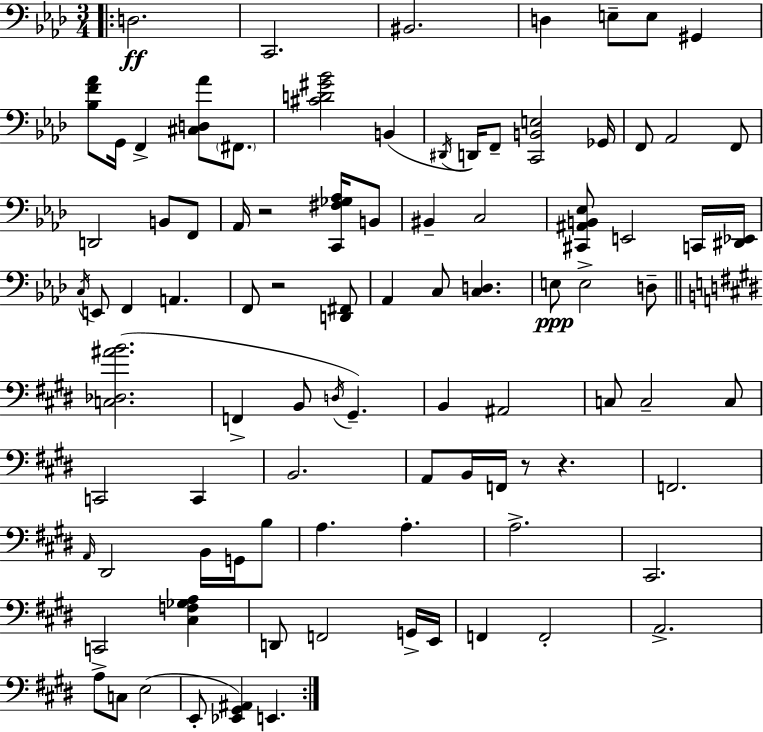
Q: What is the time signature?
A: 3/4